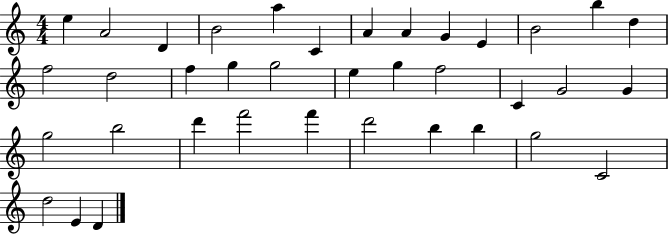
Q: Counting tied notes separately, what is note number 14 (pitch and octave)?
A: F5